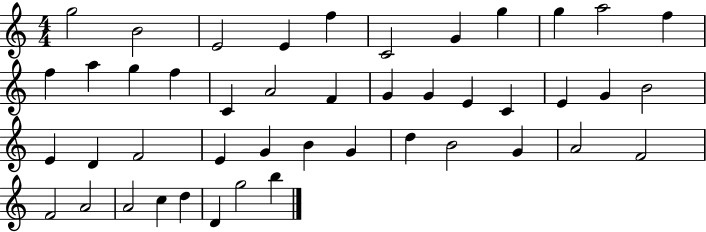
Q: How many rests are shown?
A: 0